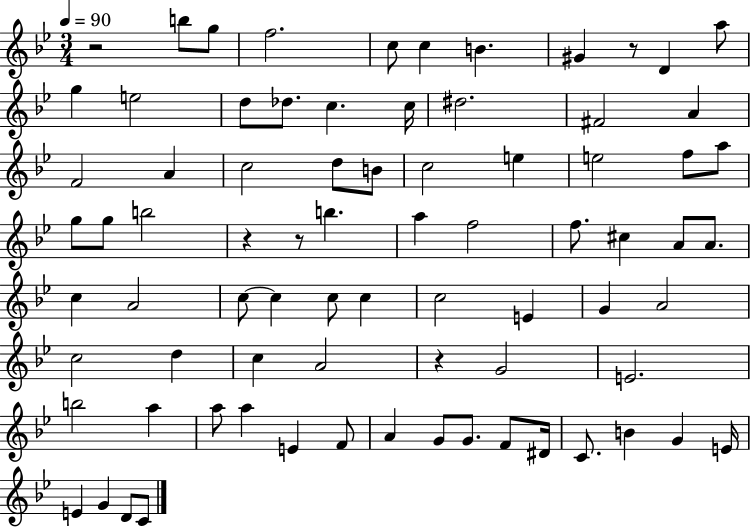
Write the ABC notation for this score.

X:1
T:
M:3/4
L:1/8
Q:1/4=90
K:Bb
z4 =b g | f6 | c c2 =B3 | ^G2 z D2 a |
g2 =e4 | d _d3/2 c3 c/2 | ^d6 | ^F4 A2 |
F4 A2 | c4 d =B | c4 =e2 | =e4 f a |
g g =b4 | z2 z =b3 | a2 f4 | f3/2 ^c2 A A3/2 |
c2 A4 | c- c2 c c2 | c4 =E2 | G2 A4 |
c4 d2 | c2 A4 | z2 G4 | =E6 |
=b4 a2 | a a2 =E2 F | A2 G G3/2 F ^D/2 | C3/2 =B2 G2 =E/2 |
=E2 G2 D C |]